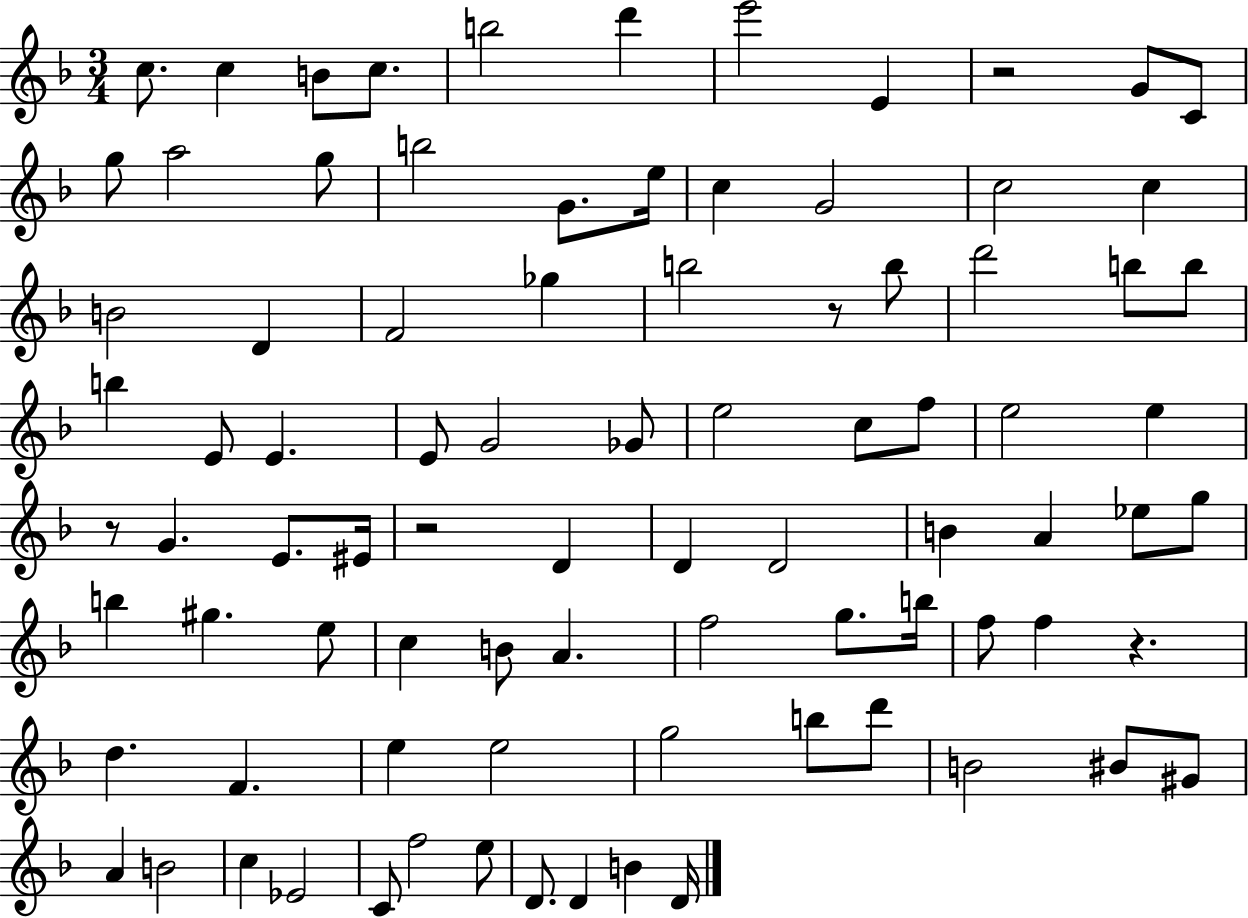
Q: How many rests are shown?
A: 5